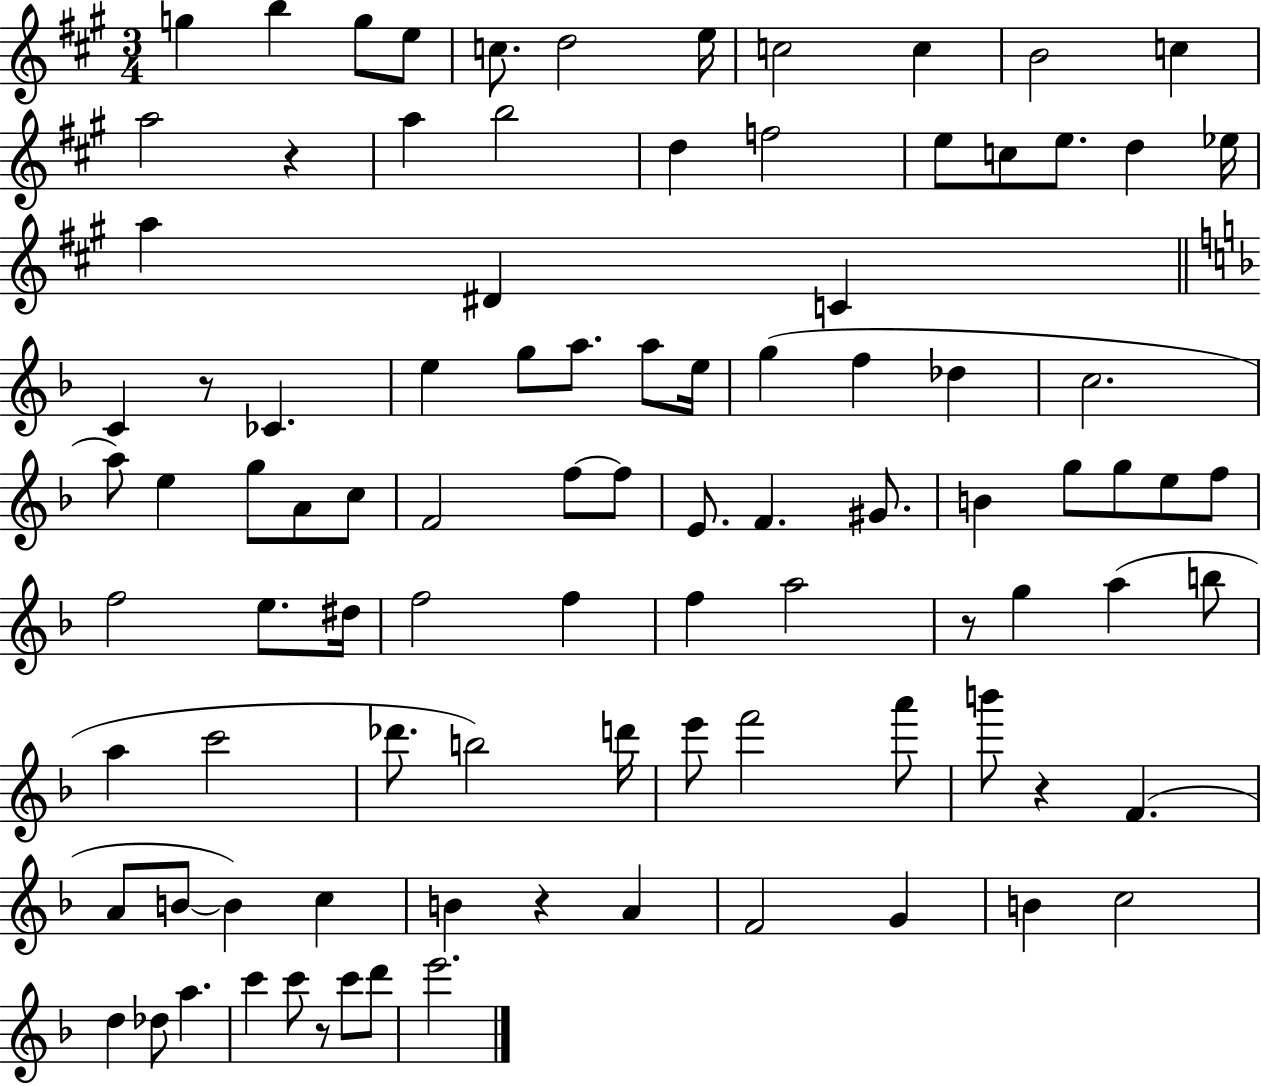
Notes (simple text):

G5/q B5/q G5/e E5/e C5/e. D5/h E5/s C5/h C5/q B4/h C5/q A5/h R/q A5/q B5/h D5/q F5/h E5/e C5/e E5/e. D5/q Eb5/s A5/q D#4/q C4/q C4/q R/e Cb4/q. E5/q G5/e A5/e. A5/e E5/s G5/q F5/q Db5/q C5/h. A5/e E5/q G5/e A4/e C5/e F4/h F5/e F5/e E4/e. F4/q. G#4/e. B4/q G5/e G5/e E5/e F5/e F5/h E5/e. D#5/s F5/h F5/q F5/q A5/h R/e G5/q A5/q B5/e A5/q C6/h Db6/e. B5/h D6/s E6/e F6/h A6/e B6/e R/q F4/q. A4/e B4/e B4/q C5/q B4/q R/q A4/q F4/h G4/q B4/q C5/h D5/q Db5/e A5/q. C6/q C6/e R/e C6/e D6/e E6/h.